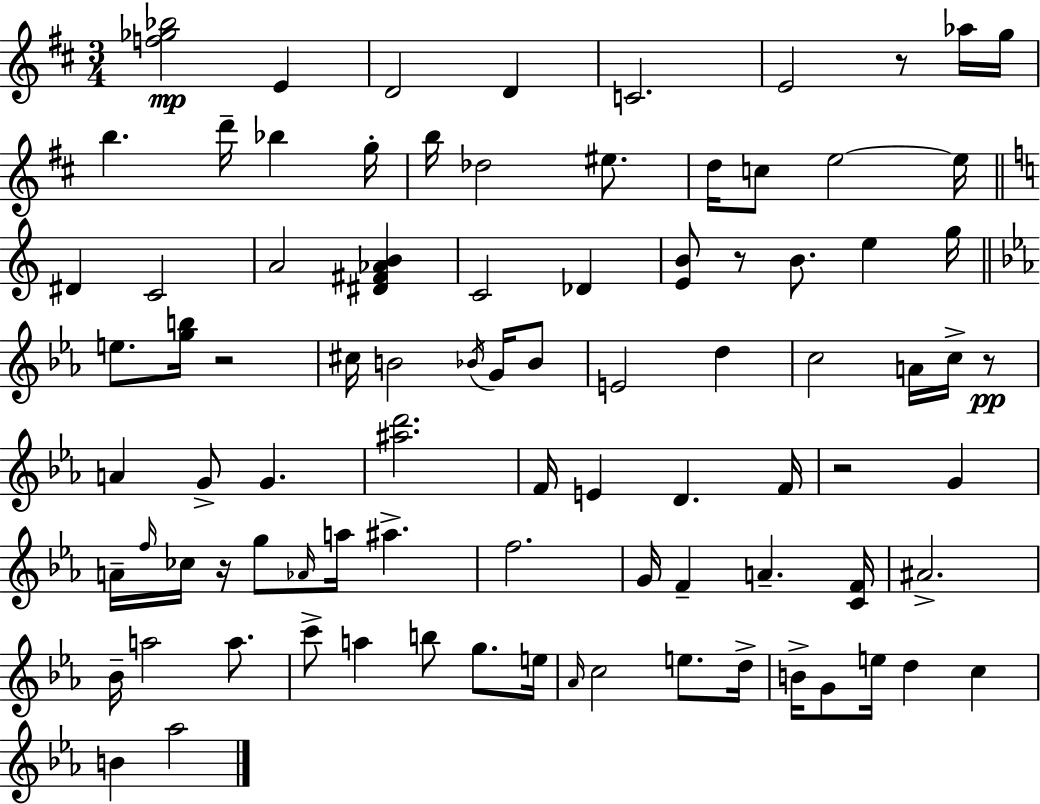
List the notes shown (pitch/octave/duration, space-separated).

[F5,Gb5,Bb5]/h E4/q D4/h D4/q C4/h. E4/h R/e Ab5/s G5/s B5/q. D6/s Bb5/q G5/s B5/s Db5/h E#5/e. D5/s C5/e E5/h E5/s D#4/q C4/h A4/h [D#4,F#4,Ab4,B4]/q C4/h Db4/q [E4,B4]/e R/e B4/e. E5/q G5/s E5/e. [G5,B5]/s R/h C#5/s B4/h {Bb4/s} G4/s Bb4/e E4/h D5/q C5/h A4/s C5/s R/e A4/q G4/e G4/q. [A#5,D6]/h. F4/s E4/q D4/q. F4/s R/h G4/q A4/s {F5/s} Cb5/s R/s G5/e {Ab4/s} A5/s A#5/q. F5/h. G4/s F4/q A4/q. [C4,F4]/s A#4/h. Bb4/s A5/h A5/e. C6/e A5/q B5/e G5/e. E5/s {Ab4/s} C5/h E5/e. D5/s B4/s G4/e E5/s D5/q C5/q B4/q Ab5/h